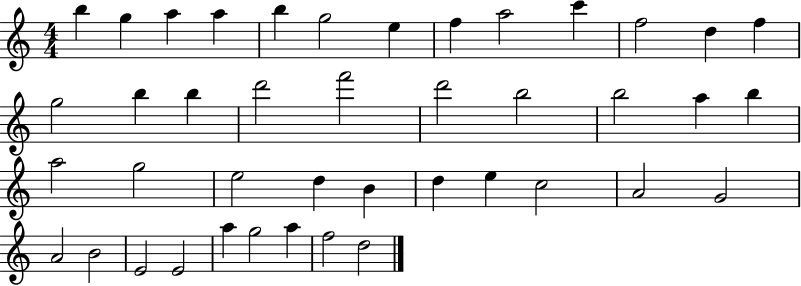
{
  \clef treble
  \numericTimeSignature
  \time 4/4
  \key c \major
  b''4 g''4 a''4 a''4 | b''4 g''2 e''4 | f''4 a''2 c'''4 | f''2 d''4 f''4 | \break g''2 b''4 b''4 | d'''2 f'''2 | d'''2 b''2 | b''2 a''4 b''4 | \break a''2 g''2 | e''2 d''4 b'4 | d''4 e''4 c''2 | a'2 g'2 | \break a'2 b'2 | e'2 e'2 | a''4 g''2 a''4 | f''2 d''2 | \break \bar "|."
}